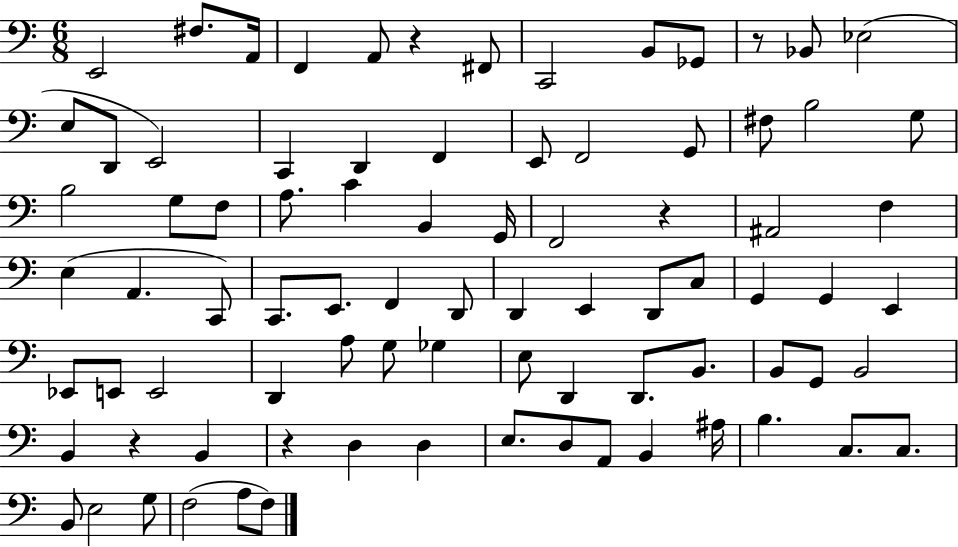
X:1
T:
M:6/8
L:1/8
K:C clef=bass
E,,4 ^F,3/2 A,,/2 | F,,2 A,, z2 ^F,, | C,,4 B,, _G,, | z _B,, (_E,4 |
E, D,, E,,4) | C,,2 D,,2 F,,2 | E,, F,,4 G,, | ^F, B,4 G, |
B,4 G, F, | A,3/2 C2 B,,2 G,,/2 | F,,4 z2 | ^A,,4 F,2 |
(E,2 A,,3 C,,) | C,,3/2 E,,3/2 F,,2 D,, | D,,2 E,,2 D,, C, | G,,2 G,,2 E,,2 |
_E,, =E,, =E,,4 | D,,2 A, G, _G,2 | E, D,,2 D,,3/2 B,,3/2 | B,, G,, B,,4 |
B,,2 z2 B,,2 | z2 D,2 D,2 | E,3/2 D, A,, B,,2 ^A,/2 | B,3 C,3/2 C,3/2 |
B,, E,4 G, | (F,4 A, F,) |]